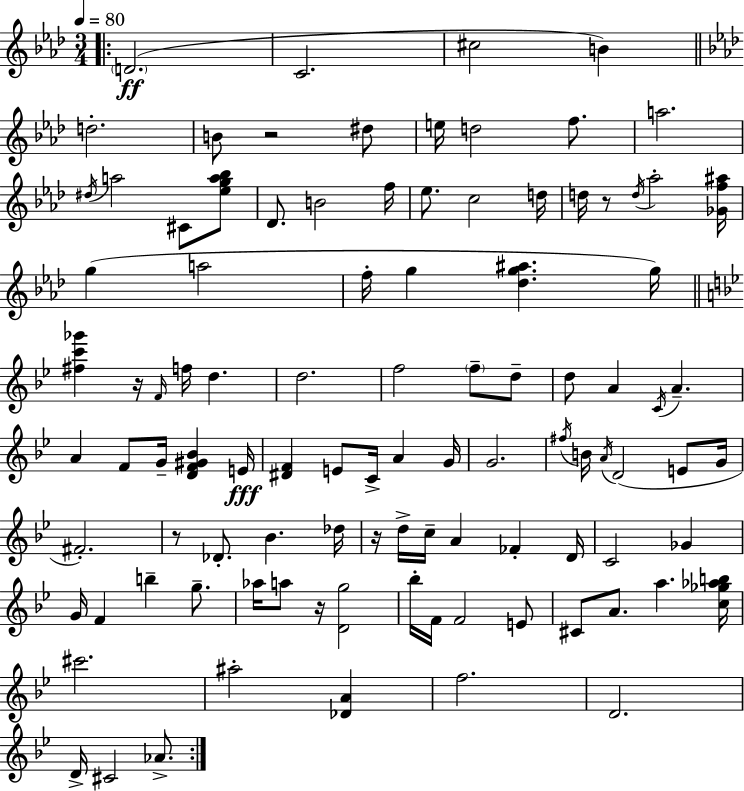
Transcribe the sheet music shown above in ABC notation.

X:1
T:
M:3/4
L:1/8
Q:1/4=80
K:Ab
|: (!ff!=D6 | C6 | ^c4 =B2) ||
K:Ab
.=d6 | =B z4 ^d | =e/2 =d4 f3/2 | =a6 |
{/^d/2} =a4 ^C [eg=ab] | D3/2 =B4 f/2 | e3/2 c4 =d/2 | =d/2 z {/=d/2} .a4 [_Gf^a]/2 |
(g2 =a4 | .f/2 g2 [dg^a]3 g/2) ||
K:Bb
[^fc'_g']2 z/2 {=F/2} =f/2 d3 | d6 | f4 !tenuto!f !tenuto!d | d A2 {/C/2} !tenuto!A3 |
A2 F !tenuto!G/2 [DF^GB]2 !fff!=E/2 | [^DF]2 =E !accent!C/2 A2 G/2 | G6 | {/^f/2} =B/2 {/A/2} (D4 =E G/2 |
.^F6) | z ._D3/2 B3 _d/2 | z/2 !accent!d/2 !tenuto!c/2 A2 ._F2 D/2 | C4 _G2 |
G/2 F2 !tenuto!=b2 !tenuto!g3/2 | _a/2 =a z/2 [Dg]4 | .b/2 F/2 F4 =E | ^C A3/2 a3 [=c_g_a=b]/2 |
^c'6 | .^a4 [_D=A]2 | f6 | D6 |
!accent!D/2 ^C4 !accent!_A3/2 :|